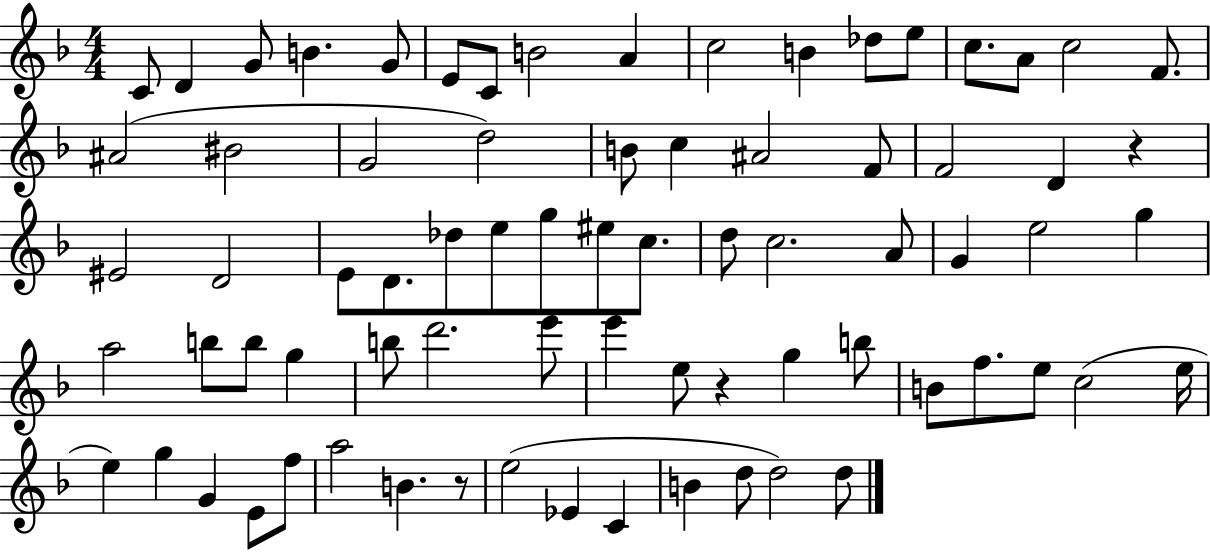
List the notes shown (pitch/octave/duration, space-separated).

C4/e D4/q G4/e B4/q. G4/e E4/e C4/e B4/h A4/q C5/h B4/q Db5/e E5/e C5/e. A4/e C5/h F4/e. A#4/h B#4/h G4/h D5/h B4/e C5/q A#4/h F4/e F4/h D4/q R/q E#4/h D4/h E4/e D4/e. Db5/e E5/e G5/e E#5/e C5/e. D5/e C5/h. A4/e G4/q E5/h G5/q A5/h B5/e B5/e G5/q B5/e D6/h. E6/e E6/q E5/e R/q G5/q B5/e B4/e F5/e. E5/e C5/h E5/s E5/q G5/q G4/q E4/e F5/e A5/h B4/q. R/e E5/h Eb4/q C4/q B4/q D5/e D5/h D5/e